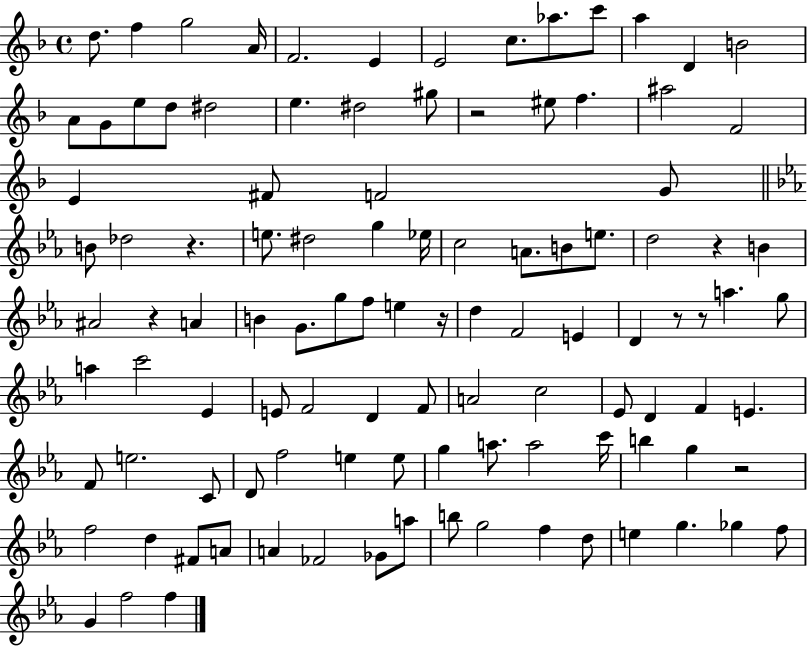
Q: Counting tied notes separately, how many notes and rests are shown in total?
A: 107